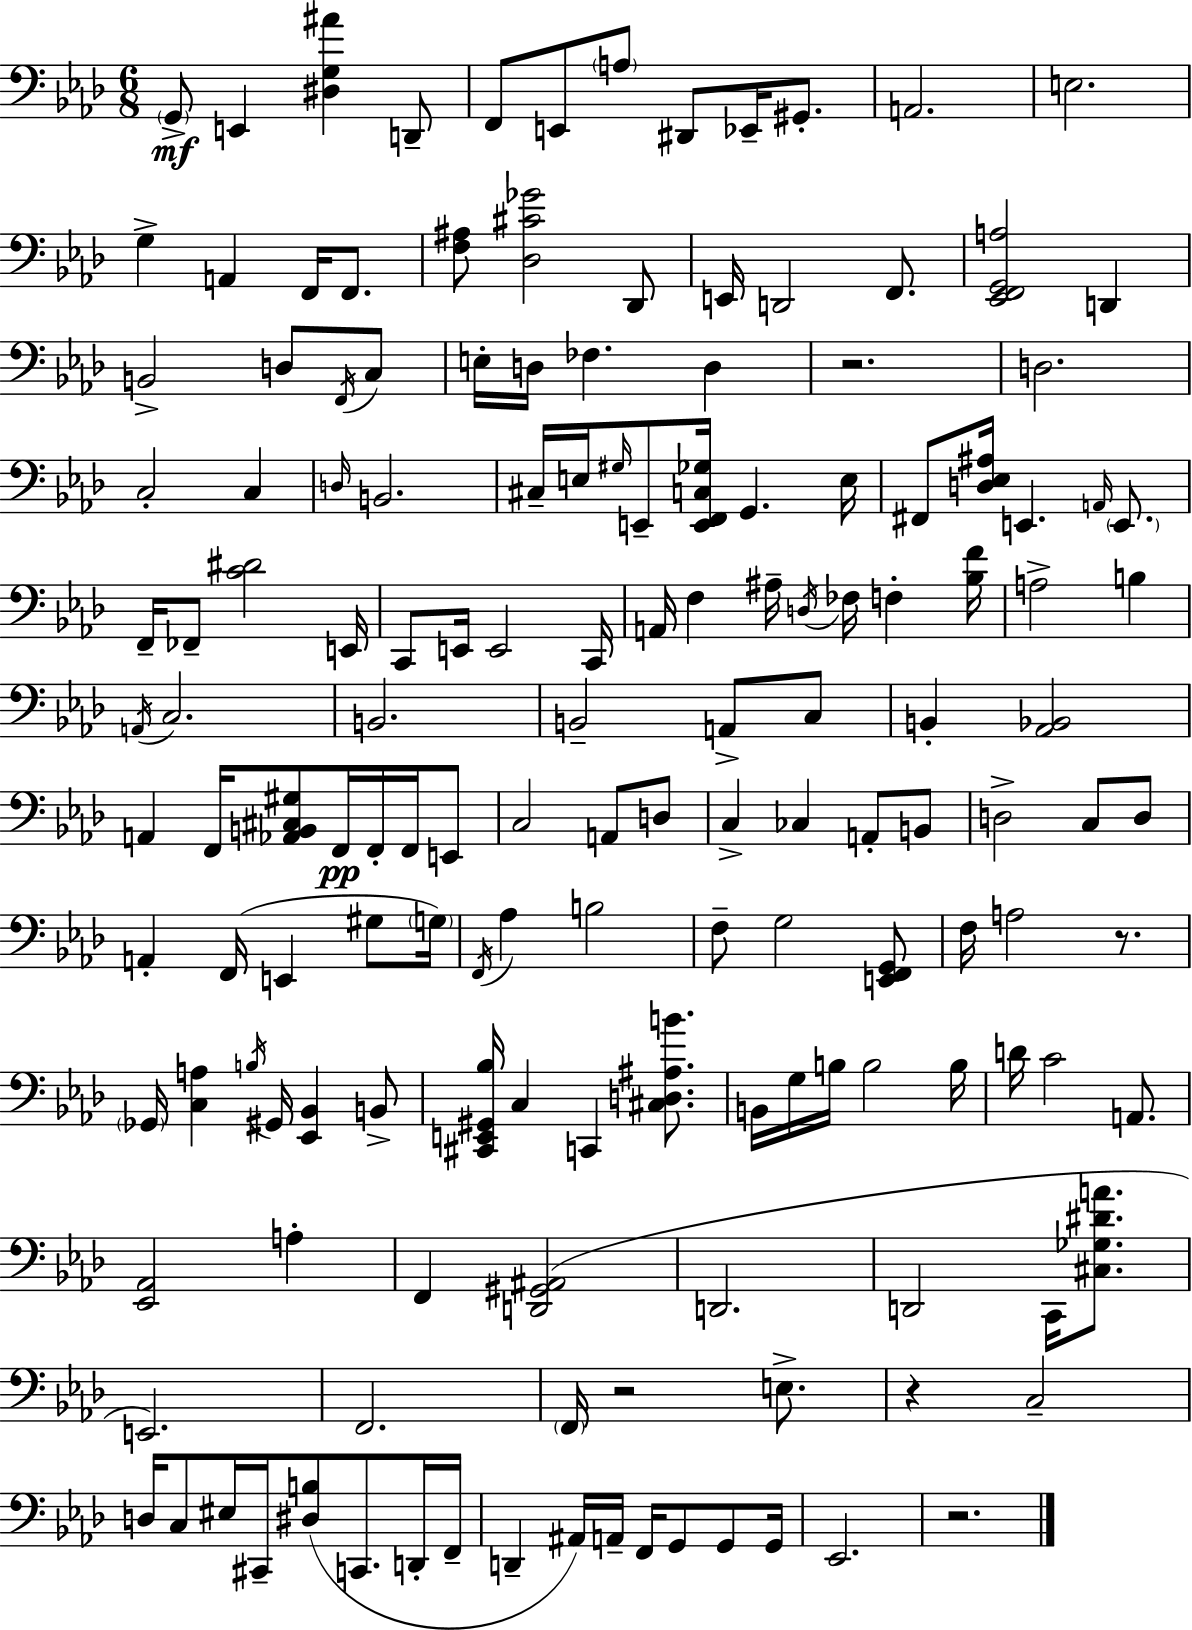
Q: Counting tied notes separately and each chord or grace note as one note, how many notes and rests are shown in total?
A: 156